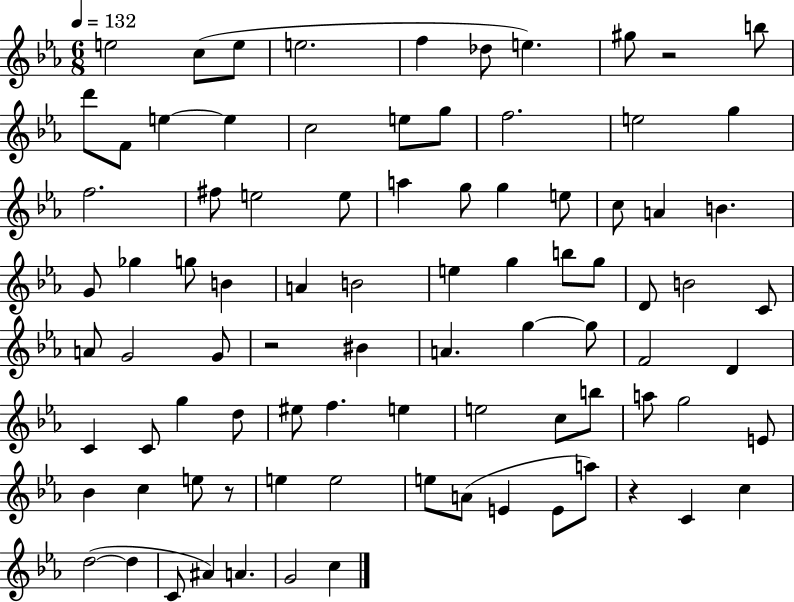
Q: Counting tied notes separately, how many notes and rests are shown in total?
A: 88